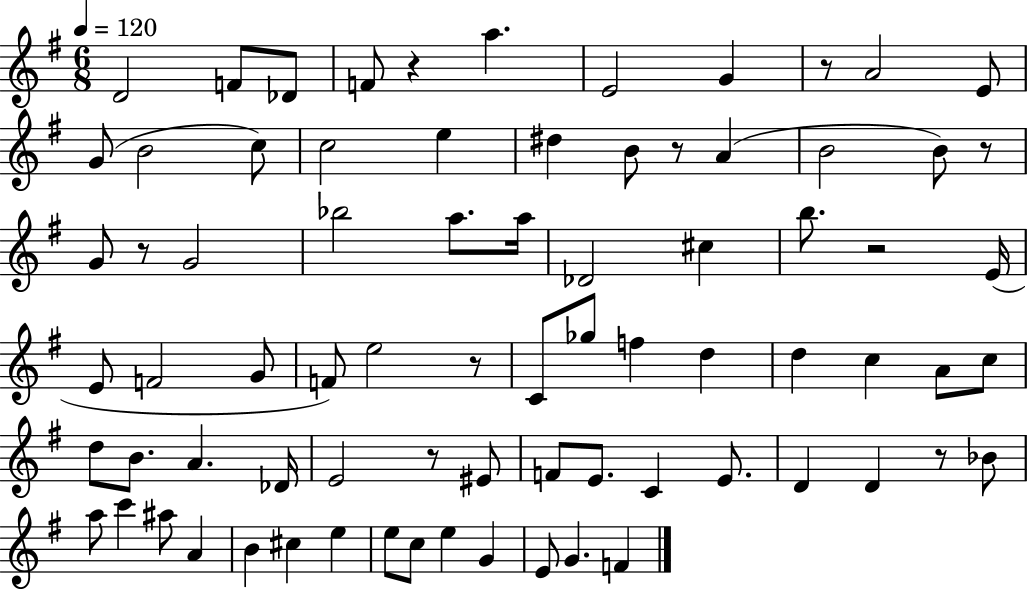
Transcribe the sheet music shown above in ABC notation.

X:1
T:
M:6/8
L:1/8
Q:1/4=120
K:G
D4 =F _D | =F z2 a3 | E4 G2 | z A4 E |
(G B4 c) | c4 e2 | ^d2 B z (A2 | B4 B) z |
G z G4 | _b4 a3/2 a/2 | _D4 ^c2 | b3/2 z4 (E/2 |
E =F4 G | =F) e4 z | C _g =f2 d2 | d2 c2 A c |
d B3/2 A3 _D/2 | E4 z ^E | =F E3/2 C2 E3/2 | D2 D2 z _B |
a c'2 ^a =A2 | B2 ^c2 e2 | e c e2 G2 | E G3 =F2 |]